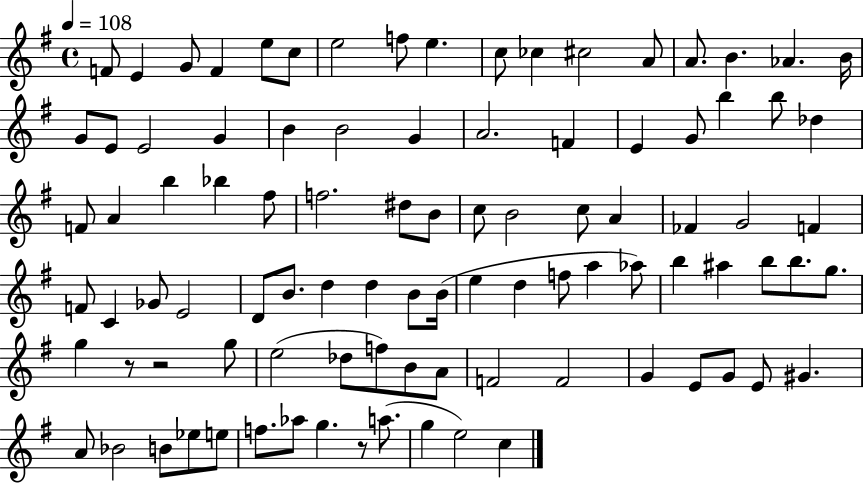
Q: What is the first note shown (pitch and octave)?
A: F4